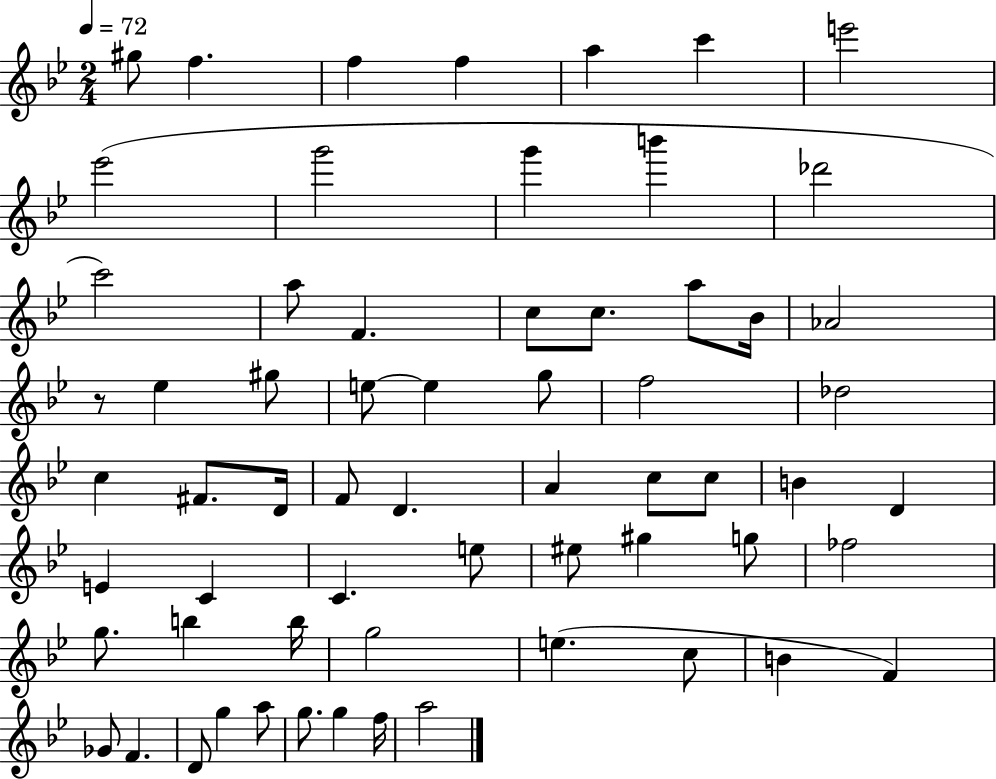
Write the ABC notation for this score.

X:1
T:
M:2/4
L:1/8
Q:1/4=72
K:Bb
^g f3 | f2 f2 | a2 c'2 | =e'4 |
(e'4 | g'4 | g'2 =b'2 | _d'4 |
c'4) | a F3 | c c3/2 a B/2 | _A4 |
z e2 ^g | =e- =e2 g | f4 | _d4 |
c2 ^F3/2 D/2 | F D3 | A2 c c | =B2 D2 |
=E2 C2 | C3 =e | ^e ^g2 =g | _f4 |
g3/2 =b2 =b/2 | g4 | (=e3 c | =B2 F2) |
_G F3 | D g2 a | g3/2 g2 f/2 | a4 |]